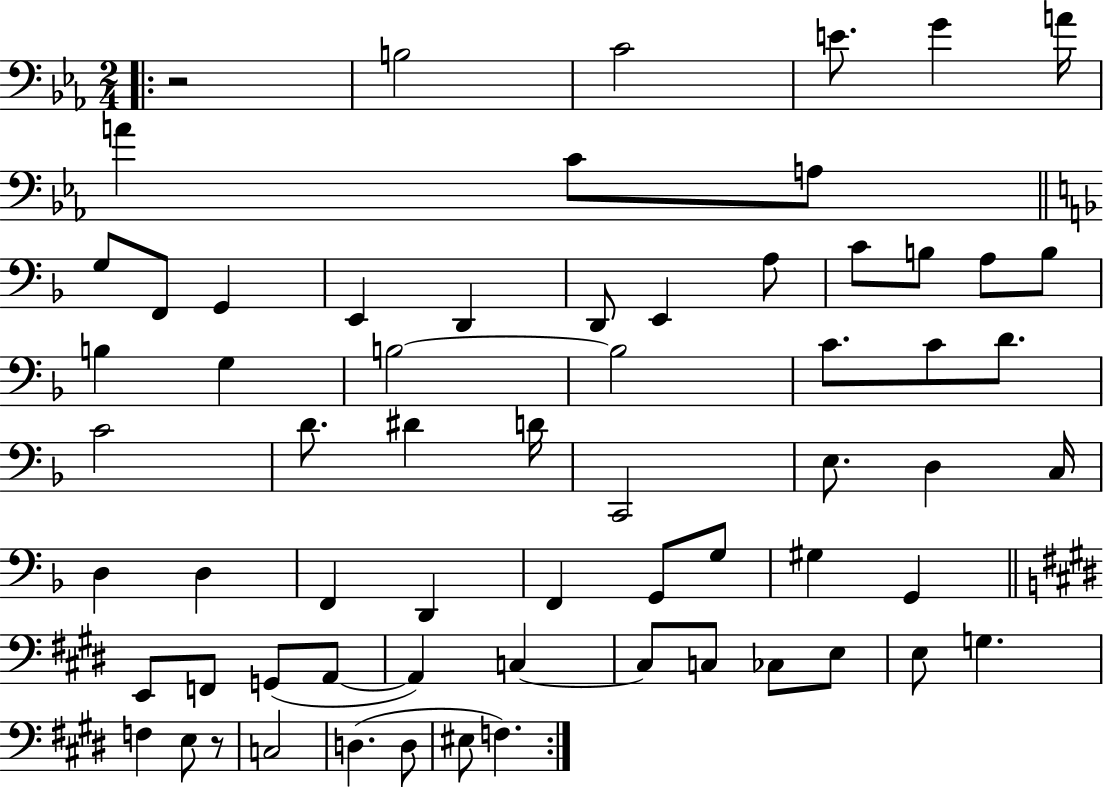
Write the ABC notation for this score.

X:1
T:
M:2/4
L:1/8
K:Eb clef=bass
|: z4 | =B,4 | C4 | =E3/2 G2 =A/2 |
=A2 C =A, ||
K:Dm clef=bass
G, F,, G,,2 | E,,2 D,,2 | D,, E,,2 A, | C =B, A, =B, |
=B,2 G,2 | =B,4- | =B,4 | C3/2 C D3/2 |
C4 | D3/2 ^D2 =D/2 | C,,4 | E,3/2 D,2 C,/2 |
D,2 D,2 | F,,2 D,,2 | F,,2 G,, G, | ^G,2 =G,,2 ||
K:E clef=bass
E,, =F,, (=G,, A,,- | A,,2) =C,2- | =C, =C, _C, E, | E, =G,3 |
=F,2 E, z | =C,4 | (=D,3 =D, | ^E, =F,3) :|